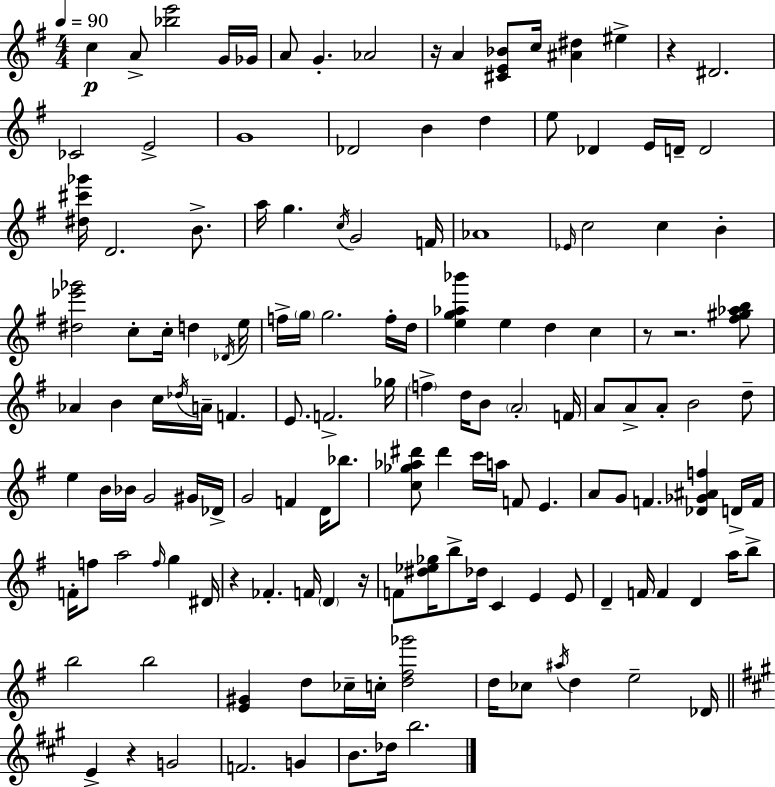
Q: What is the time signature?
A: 4/4